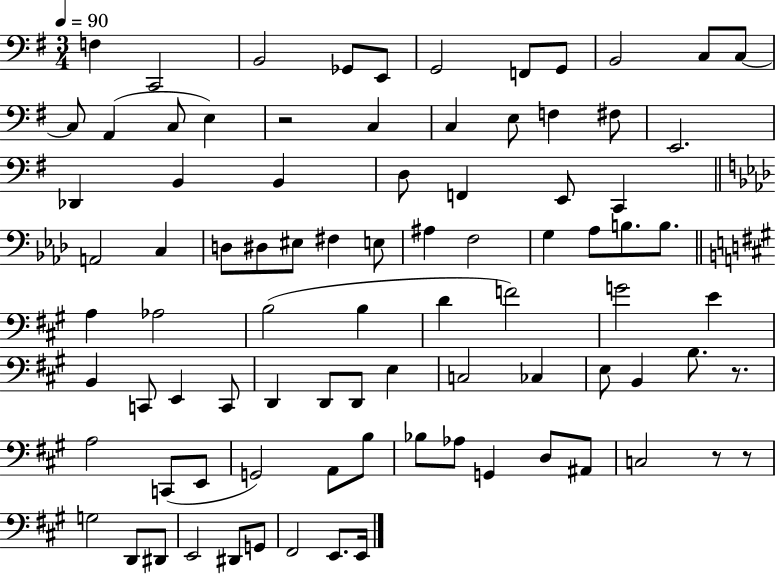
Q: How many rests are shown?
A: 4